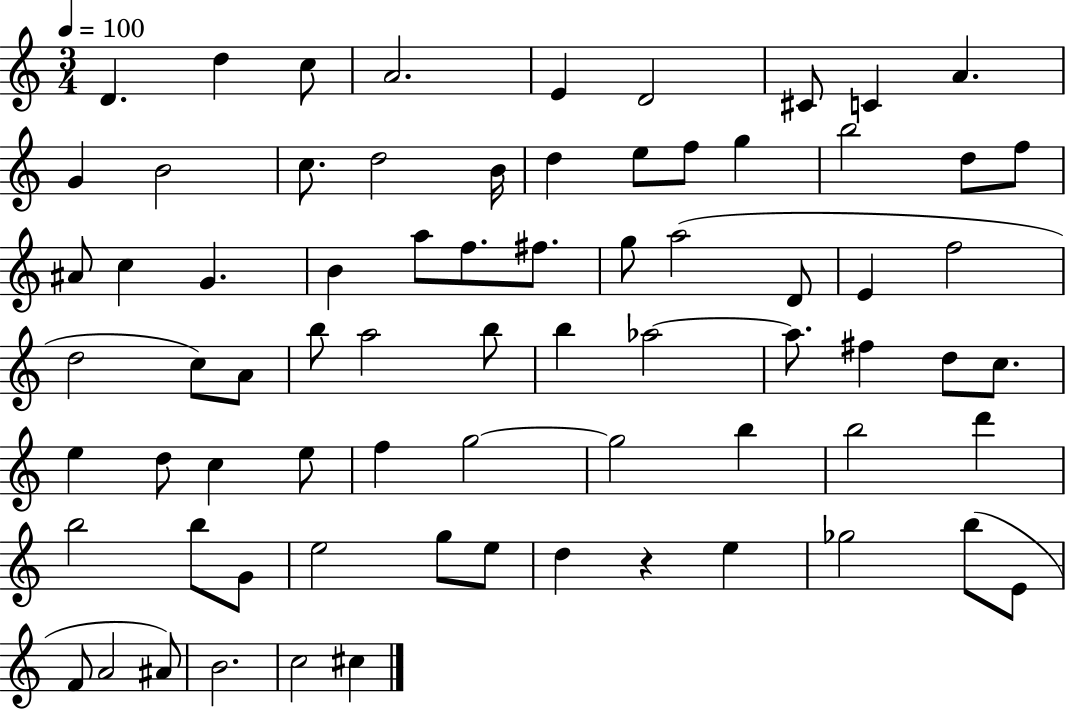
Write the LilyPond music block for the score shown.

{
  \clef treble
  \numericTimeSignature
  \time 3/4
  \key c \major
  \tempo 4 = 100
  d'4. d''4 c''8 | a'2. | e'4 d'2 | cis'8 c'4 a'4. | \break g'4 b'2 | c''8. d''2 b'16 | d''4 e''8 f''8 g''4 | b''2 d''8 f''8 | \break ais'8 c''4 g'4. | b'4 a''8 f''8. fis''8. | g''8 a''2( d'8 | e'4 f''2 | \break d''2 c''8) a'8 | b''8 a''2 b''8 | b''4 aes''2~ | aes''8. fis''4 d''8 c''8. | \break e''4 d''8 c''4 e''8 | f''4 g''2~ | g''2 b''4 | b''2 d'''4 | \break b''2 b''8 g'8 | e''2 g''8 e''8 | d''4 r4 e''4 | ges''2 b''8( e'8 | \break f'8 a'2 ais'8) | b'2. | c''2 cis''4 | \bar "|."
}